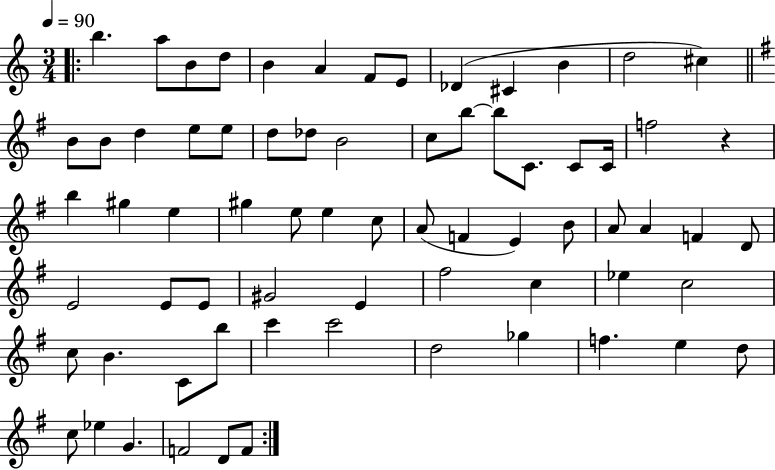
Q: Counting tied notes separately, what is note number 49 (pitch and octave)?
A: F#5